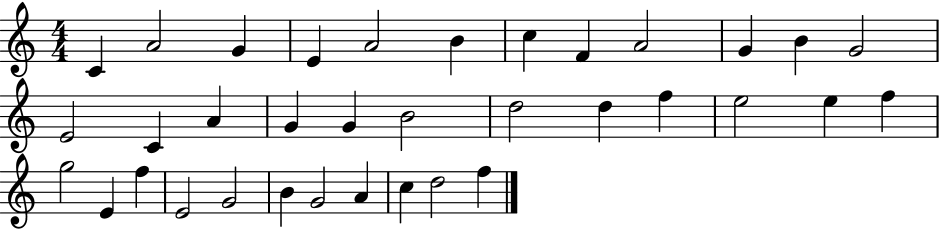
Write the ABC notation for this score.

X:1
T:
M:4/4
L:1/8
K:C
C2 A4 G2 | E2 A4 B2 | c2 F2 A4 | G2 B2 G4 |
E4 C2 A2 | G2 G2 B4 | d4 d2 f2 | e4 e2 f2 |
g4 E2 f2 | E4 G4 | B2 G4 A2 | c2 d4 f2 |]